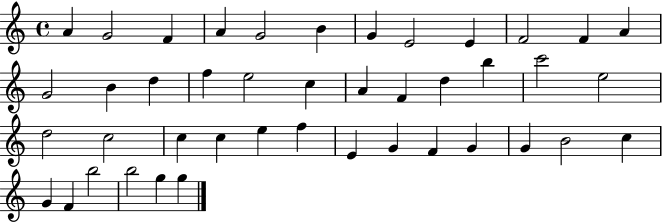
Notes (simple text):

A4/q G4/h F4/q A4/q G4/h B4/q G4/q E4/h E4/q F4/h F4/q A4/q G4/h B4/q D5/q F5/q E5/h C5/q A4/q F4/q D5/q B5/q C6/h E5/h D5/h C5/h C5/q C5/q E5/q F5/q E4/q G4/q F4/q G4/q G4/q B4/h C5/q G4/q F4/q B5/h B5/h G5/q G5/q